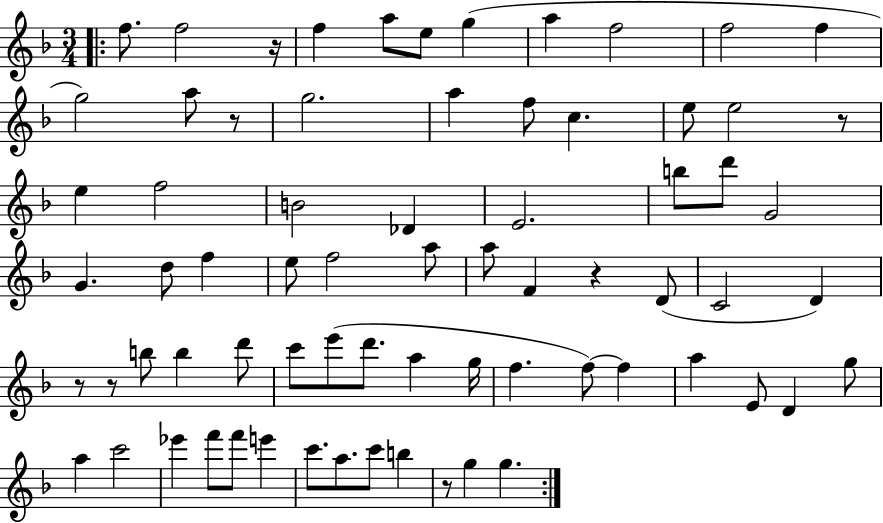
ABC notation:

X:1
T:
M:3/4
L:1/8
K:F
|: f3/2 f4 z/2 | f2 a e (g2 | a2 f4 | f4 f2 |
g4) a z | g6 | a2 f c3 | e e4 z |
e2 f4 | =B4 _D2 | E6 | =b d' G4 |
G3 d f2 | e f4 a | a F2 z2 (D | C4 D2) |
z z =b =b2 d' | c' (e' d'3/2 a2 g/2 | f3 f-) f2 | a2 E D2 g |
a2 c'4 | _e'2 f' f' =e'2 | c'3/2 a3/2 c' =b2 | z g2 g3 :|